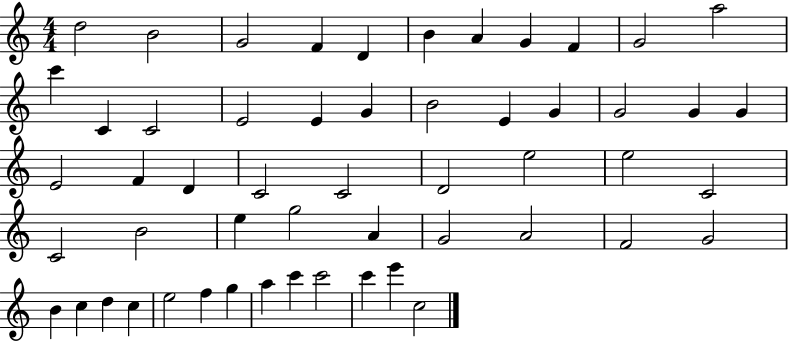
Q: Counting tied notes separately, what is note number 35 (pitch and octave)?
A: E5